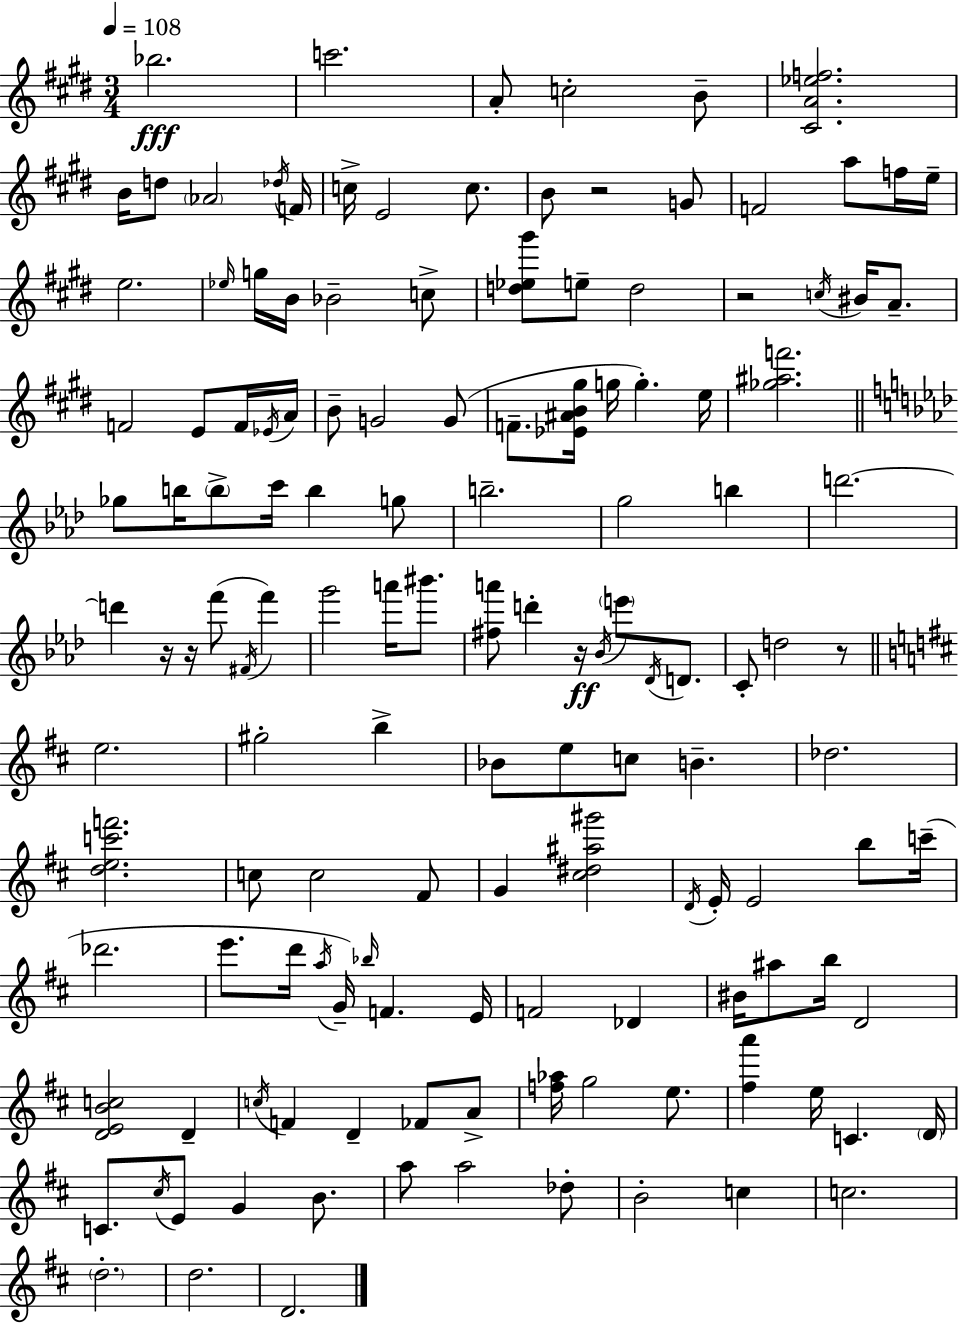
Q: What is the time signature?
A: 3/4